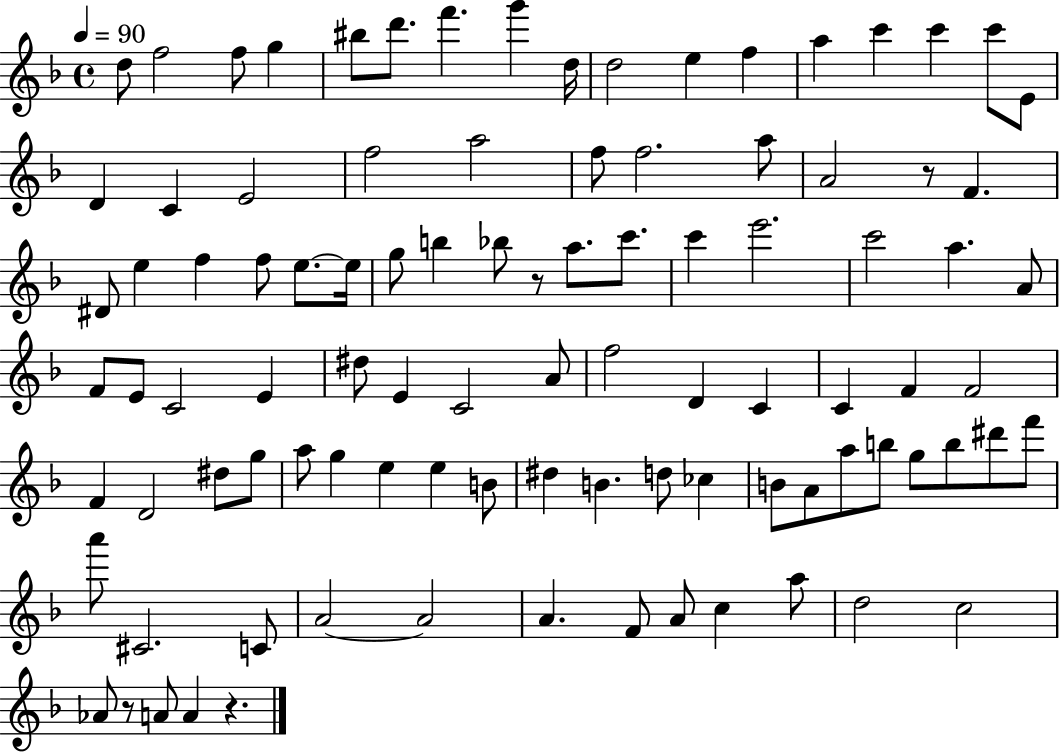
{
  \clef treble
  \time 4/4
  \defaultTimeSignature
  \key f \major
  \tempo 4 = 90
  d''8 f''2 f''8 g''4 | bis''8 d'''8. f'''4. g'''4 d''16 | d''2 e''4 f''4 | a''4 c'''4 c'''4 c'''8 e'8 | \break d'4 c'4 e'2 | f''2 a''2 | f''8 f''2. a''8 | a'2 r8 f'4. | \break dis'8 e''4 f''4 f''8 e''8.~ e''16 | g''8 b''4 bes''8 r8 a''8. c'''8. | c'''4 e'''2. | c'''2 a''4. a'8 | \break f'8 e'8 c'2 e'4 | dis''8 e'4 c'2 a'8 | f''2 d'4 c'4 | c'4 f'4 f'2 | \break f'4 d'2 dis''8 g''8 | a''8 g''4 e''4 e''4 b'8 | dis''4 b'4. d''8 ces''4 | b'8 a'8 a''8 b''8 g''8 b''8 dis'''8 f'''8 | \break a'''8 cis'2. c'8 | a'2~ a'2 | a'4. f'8 a'8 c''4 a''8 | d''2 c''2 | \break aes'8 r8 a'8 a'4 r4. | \bar "|."
}